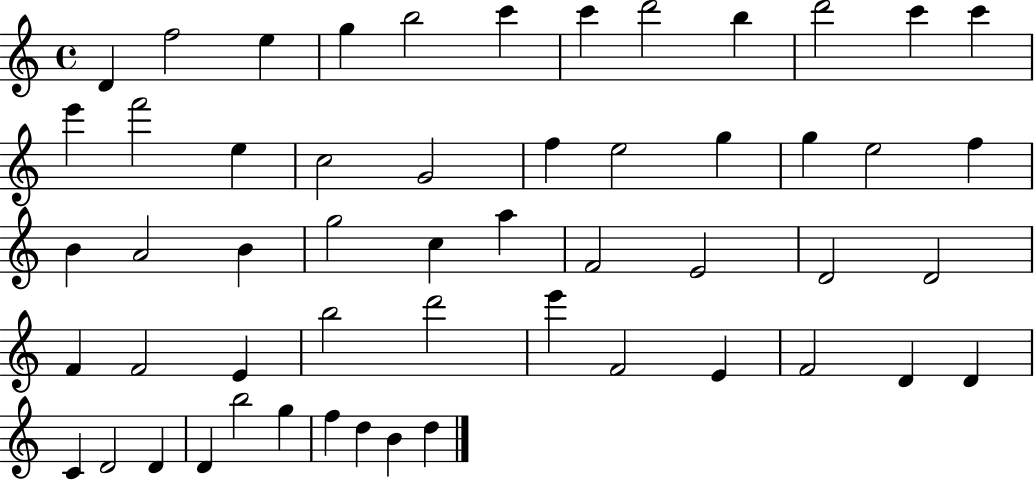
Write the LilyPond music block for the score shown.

{
  \clef treble
  \time 4/4
  \defaultTimeSignature
  \key c \major
  d'4 f''2 e''4 | g''4 b''2 c'''4 | c'''4 d'''2 b''4 | d'''2 c'''4 c'''4 | \break e'''4 f'''2 e''4 | c''2 g'2 | f''4 e''2 g''4 | g''4 e''2 f''4 | \break b'4 a'2 b'4 | g''2 c''4 a''4 | f'2 e'2 | d'2 d'2 | \break f'4 f'2 e'4 | b''2 d'''2 | e'''4 f'2 e'4 | f'2 d'4 d'4 | \break c'4 d'2 d'4 | d'4 b''2 g''4 | f''4 d''4 b'4 d''4 | \bar "|."
}